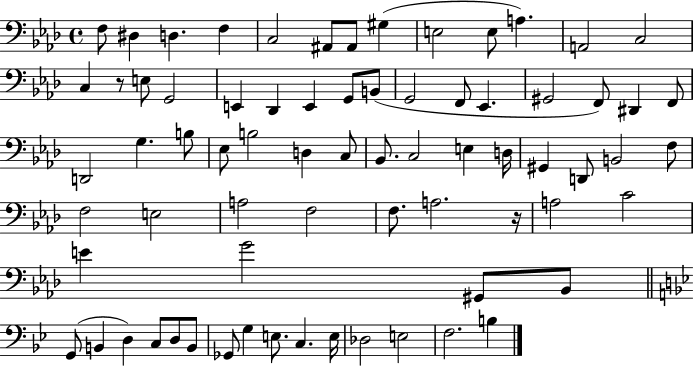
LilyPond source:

{
  \clef bass
  \time 4/4
  \defaultTimeSignature
  \key aes \major
  f8 dis4 d4. f4 | c2 ais,8 ais,8 gis4( | e2 e8 a4.) | a,2 c2 | \break c4 r8 e8 g,2 | e,4 des,4 e,4 g,8 b,8( | g,2 f,8 ees,4. | gis,2 f,8) dis,4 f,8 | \break d,2 g4. b8 | ees8 b2 d4 c8 | bes,8. c2 e4 d16 | gis,4 d,8 b,2 f8 | \break f2 e2 | a2 f2 | f8. a2. r16 | a2 c'2 | \break e'4 g'2 gis,8 bes,8 | \bar "||" \break \key g \minor g,8( b,4 d4) c8 d8 b,8 | ges,8 g4 e8. c4. e16 | des2 e2 | f2. b4 | \break \bar "|."
}